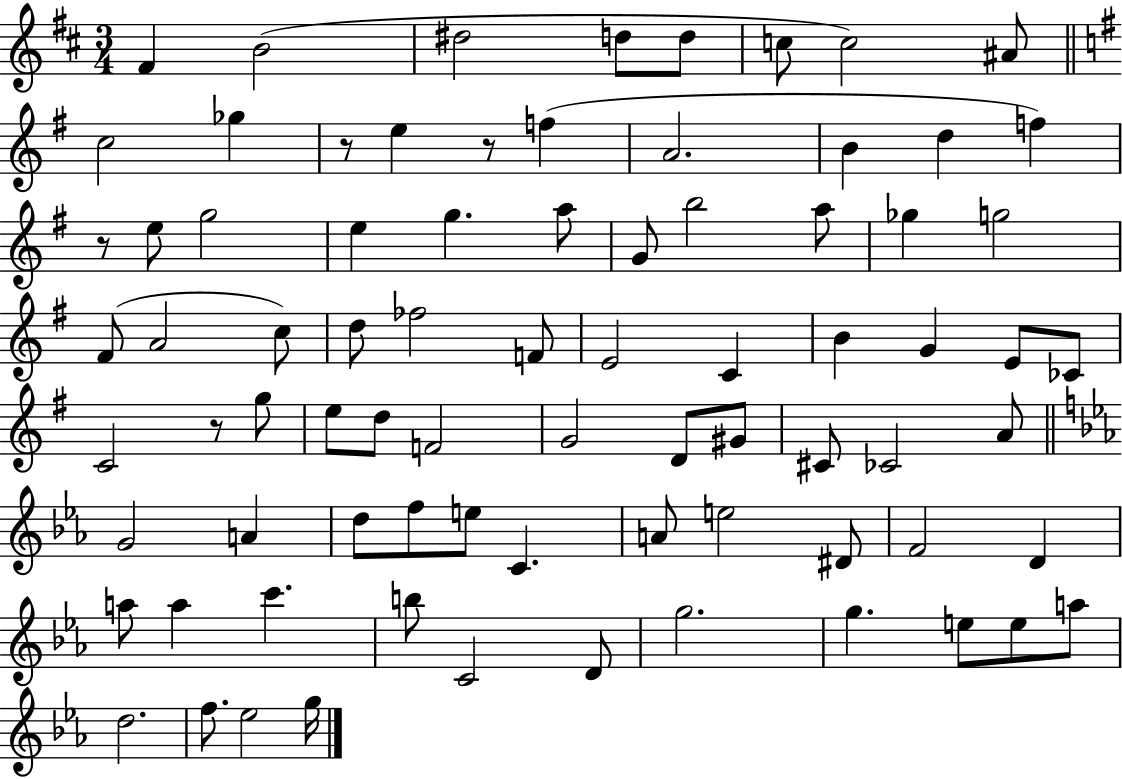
X:1
T:
M:3/4
L:1/8
K:D
F2 (B4 | ^d4 =d =d | =c =c4) ^A ||
K:G
c4 _g2 | z e2 z (=f2 | A6 | B2 d2 =f2) |
z e g4 | e2 g3 a | G b4 a | _g2 =g4 |
(F A4 c) | d _f4 =F | E4 C2 | B2 G2 E _C |
C4 z g | e d =F4 | G4 D ^G | ^C _C4 A ||
K:Cm
G4 =A2 | d f =e C3 | =A =e4 ^D | F4 D2 |
=a =a2 c'3 | =b C4 D | g6 | g3 =e =e =a |
d6 | f3/2 e4 g/2 |]